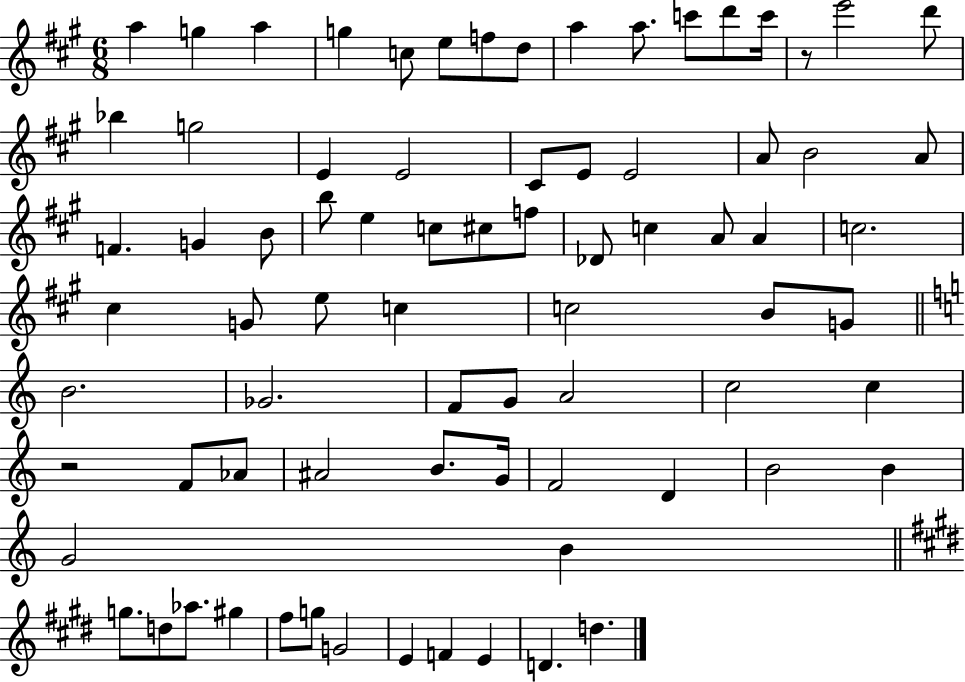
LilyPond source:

{
  \clef treble
  \numericTimeSignature
  \time 6/8
  \key a \major
  a''4 g''4 a''4 | g''4 c''8 e''8 f''8 d''8 | a''4 a''8. c'''8 d'''8 c'''16 | r8 e'''2 d'''8 | \break bes''4 g''2 | e'4 e'2 | cis'8 e'8 e'2 | a'8 b'2 a'8 | \break f'4. g'4 b'8 | b''8 e''4 c''8 cis''8 f''8 | des'8 c''4 a'8 a'4 | c''2. | \break cis''4 g'8 e''8 c''4 | c''2 b'8 g'8 | \bar "||" \break \key c \major b'2. | ges'2. | f'8 g'8 a'2 | c''2 c''4 | \break r2 f'8 aes'8 | ais'2 b'8. g'16 | f'2 d'4 | b'2 b'4 | \break g'2 b'4 | \bar "||" \break \key e \major g''8. d''8 aes''8. gis''4 | fis''8 g''8 g'2 | e'4 f'4 e'4 | d'4. d''4. | \break \bar "|."
}